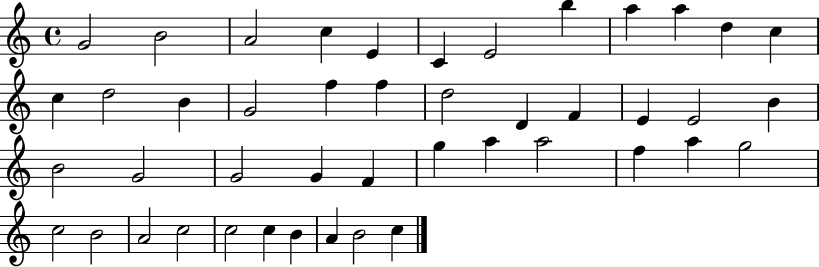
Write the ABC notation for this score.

X:1
T:
M:C
L:1/8
K:C
G4 B4 | A4 c2 E2 | C2 E4 b2 | a2 a2 d2 c2 |
c2 d4 B2 | G4 f2 f2 | d4 D2 F2 | E2 E4 B2 |
B4 G4 | G4 G2 F2 | g2 a2 a4 | f2 a2 g4 |
c4 B4 | A4 c4 | c4 c2 B2 | A2 B4 c2 |]